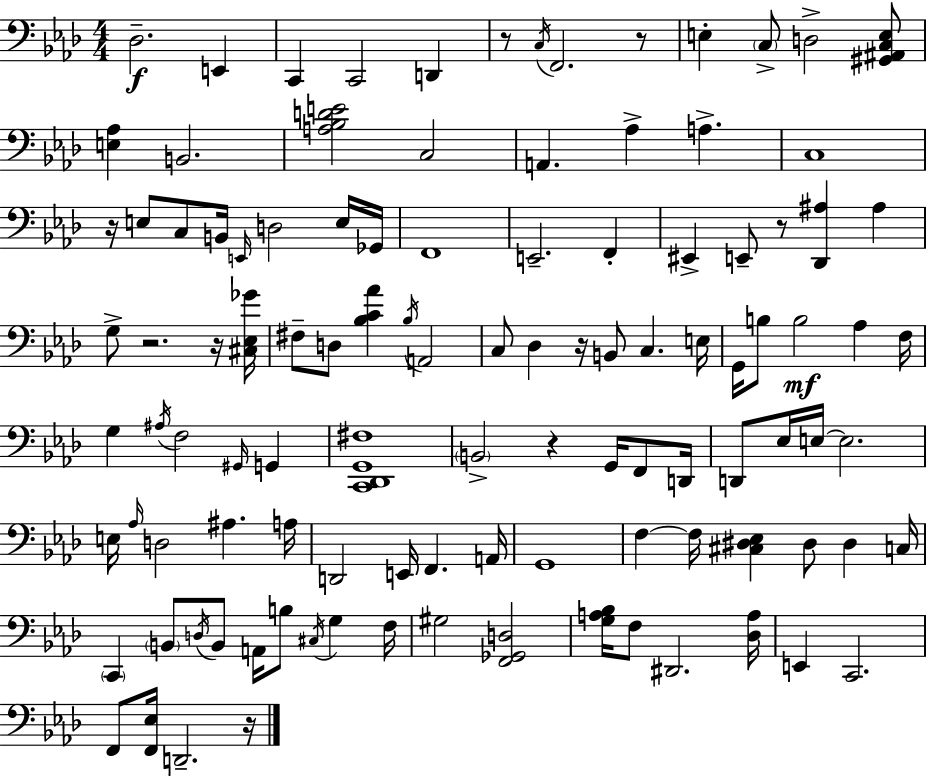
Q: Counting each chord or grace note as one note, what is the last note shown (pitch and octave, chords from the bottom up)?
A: D2